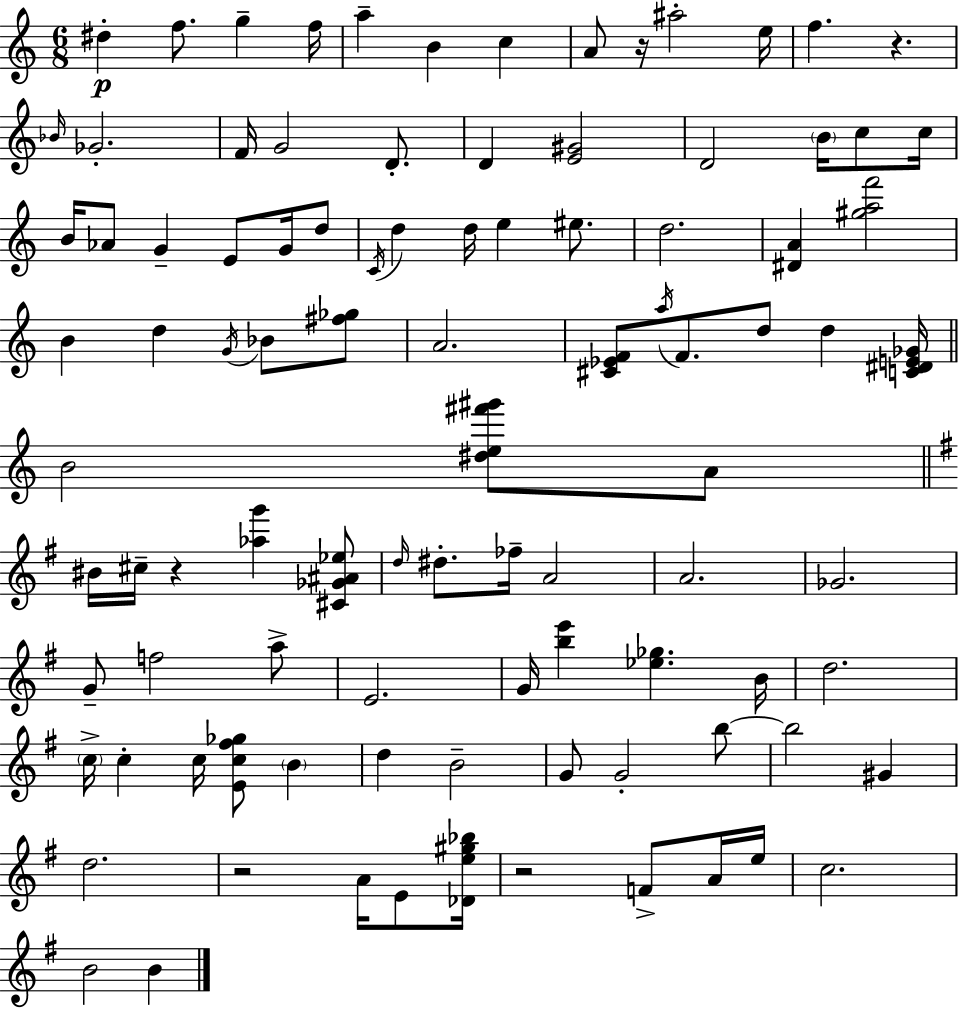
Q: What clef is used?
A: treble